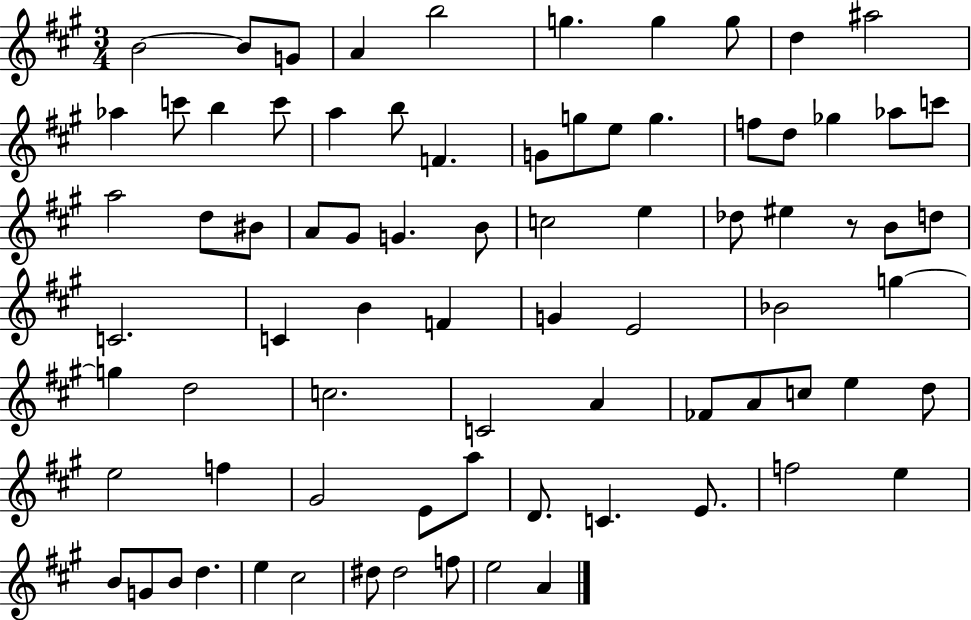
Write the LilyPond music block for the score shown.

{
  \clef treble
  \numericTimeSignature
  \time 3/4
  \key a \major
  b'2~ b'8 g'8 | a'4 b''2 | g''4. g''4 g''8 | d''4 ais''2 | \break aes''4 c'''8 b''4 c'''8 | a''4 b''8 f'4. | g'8 g''8 e''8 g''4. | f''8 d''8 ges''4 aes''8 c'''8 | \break a''2 d''8 bis'8 | a'8 gis'8 g'4. b'8 | c''2 e''4 | des''8 eis''4 r8 b'8 d''8 | \break c'2. | c'4 b'4 f'4 | g'4 e'2 | bes'2 g''4~ | \break g''4 d''2 | c''2. | c'2 a'4 | fes'8 a'8 c''8 e''4 d''8 | \break e''2 f''4 | gis'2 e'8 a''8 | d'8. c'4. e'8. | f''2 e''4 | \break b'8 g'8 b'8 d''4. | e''4 cis''2 | dis''8 dis''2 f''8 | e''2 a'4 | \break \bar "|."
}